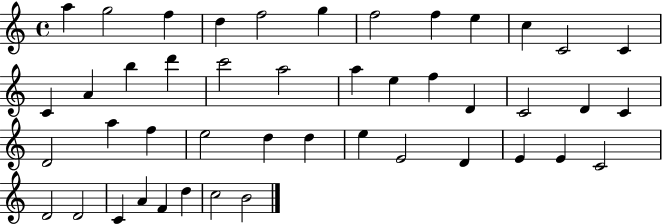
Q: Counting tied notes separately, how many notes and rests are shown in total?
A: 45